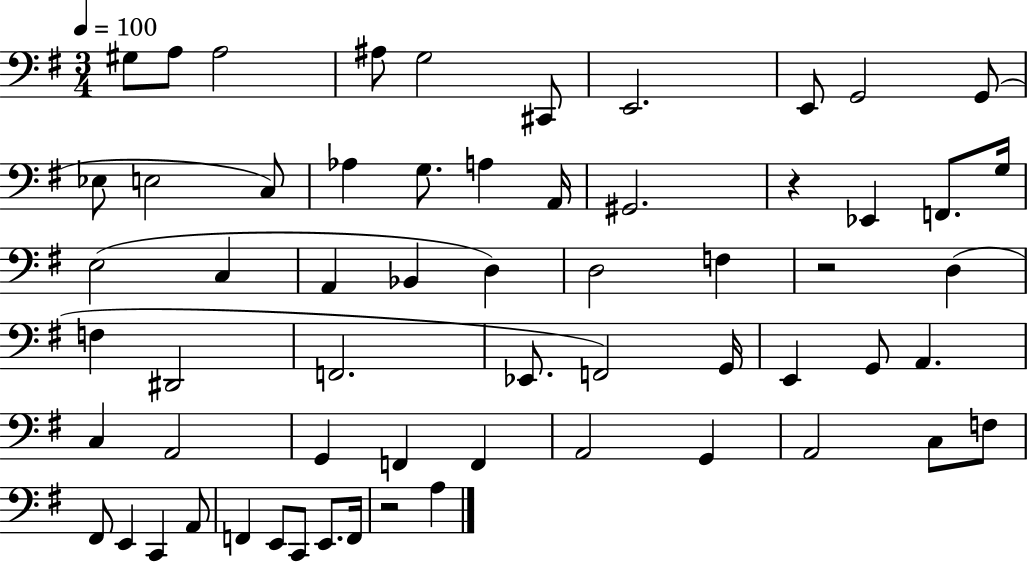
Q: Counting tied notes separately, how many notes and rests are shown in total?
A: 61